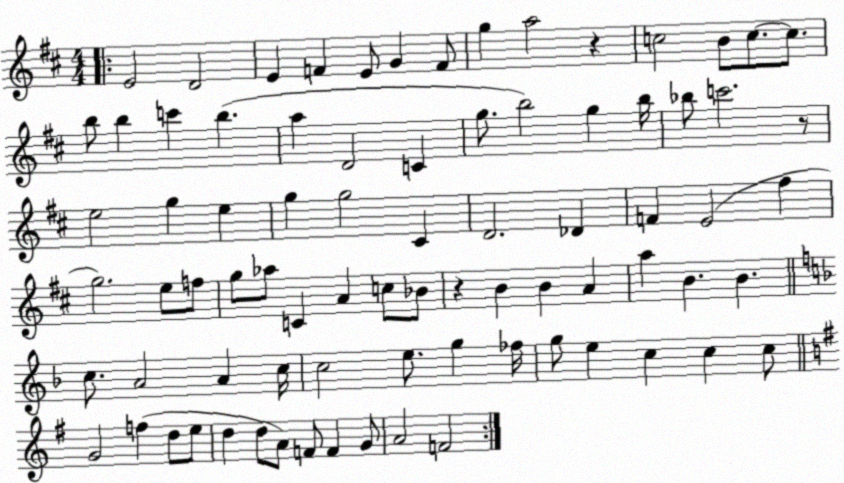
X:1
T:
M:4/4
L:1/8
K:D
|: E4 D4 | E2 =F2 E G2 =F | g2 a4 z2 | =c4 B =c3/2- =c3/2 |
b b2 =c'2 (b3 | a2 D4 =C2 | g3/2 b4) g2 b/2 | _b =c'6 z |
e4 g2 e2 | g2 g4 C2 | D6 _D2 | =F2 (E4 ^f2 |
g6) e =f | g _a =C2 =A2 =c _B | z2 B2 B2 A2 | a2 B3 B3 ||
K:F
c3/2 A4 A2 c/2 | c4 e3/2 g2 _f/2 | g e2 c2 c2 c ||
K:Em
G4 (=f2 d e | d2 d A) =F =F2 G | A4 =F4 :|